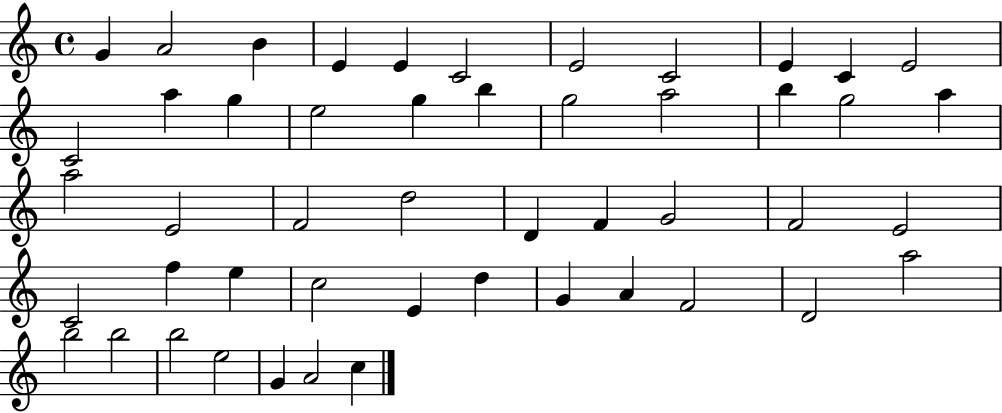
X:1
T:
M:C
L:1/8
K:C
G2 A4 B2 | E2 E2 C4 | E4 C4 | E2 C2 E4 |
C4 a2 g2 | e4 g2 b2 | g4 a4 | b2 g4 a2 |
a4 E4 | F4 d4 | D2 F2 G4 | F4 E4 |
C4 f2 e2 | c4 E2 d2 | G2 A2 F4 | D4 a4 |
b4 b4 | b4 e4 | G2 A4 c2 |]